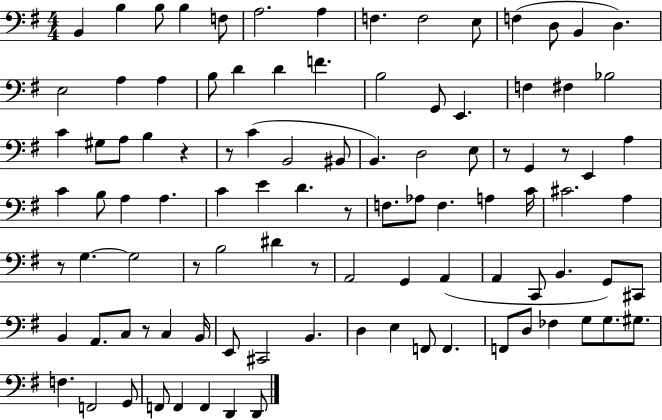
B2/q B3/q B3/e B3/q F3/e A3/h. A3/q F3/q. F3/h E3/e F3/q D3/e B2/q D3/q. E3/h A3/q A3/q B3/e D4/q D4/q F4/q. B3/h G2/e E2/q. F3/q F#3/q Bb3/h C4/q G#3/e A3/e B3/q R/q R/e C4/q B2/h B#2/e B2/q. D3/h E3/e R/e G2/q R/e E2/q A3/q C4/q B3/e A3/q A3/q. C4/q E4/q D4/q. R/e F3/e. Ab3/e F3/q. A3/q C4/s C#4/h. A3/q R/e G3/q. G3/h R/e B3/h D#4/q R/e A2/h G2/q A2/q A2/q C2/e B2/q. G2/e C#2/e B2/q A2/e. C3/e R/e C3/q B2/s E2/e C#2/h B2/q. D3/q E3/q F2/e F2/q. F2/e D3/e Fb3/q G3/e G3/e. G#3/e. F3/q. F2/h G2/e F2/e F2/q F2/q D2/q D2/e